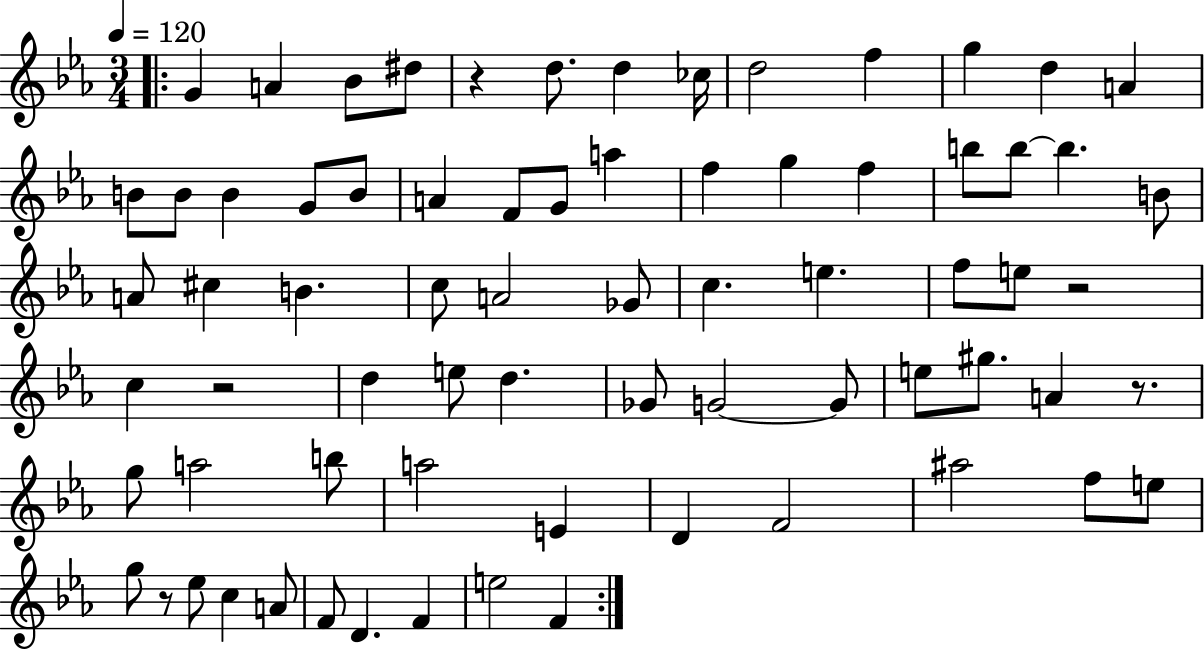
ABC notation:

X:1
T:
M:3/4
L:1/8
Q:1/4=120
K:Eb
|: G2 =A2 B ^d | z2 d3/2 d2 _c/2 | d4 f2 | g2 d2 =A2 |
=B =B =B2 G =B | =A2 F G =a2 | f2 g2 f2 | =b =b- =b3 =B |
=A ^c2 =B3 | c =A4 _G | c3 =e3 | f =e z4 |
c2 z4 | d2 =e d3 | _G =G4- =G | =e ^g3/2 =A2 z3/2 |
g =a4 =b | =a4 =E2 | D2 F4 | ^a4 f =e |
g z e c2 =A | F D3 F2 | =e4 F2 :|